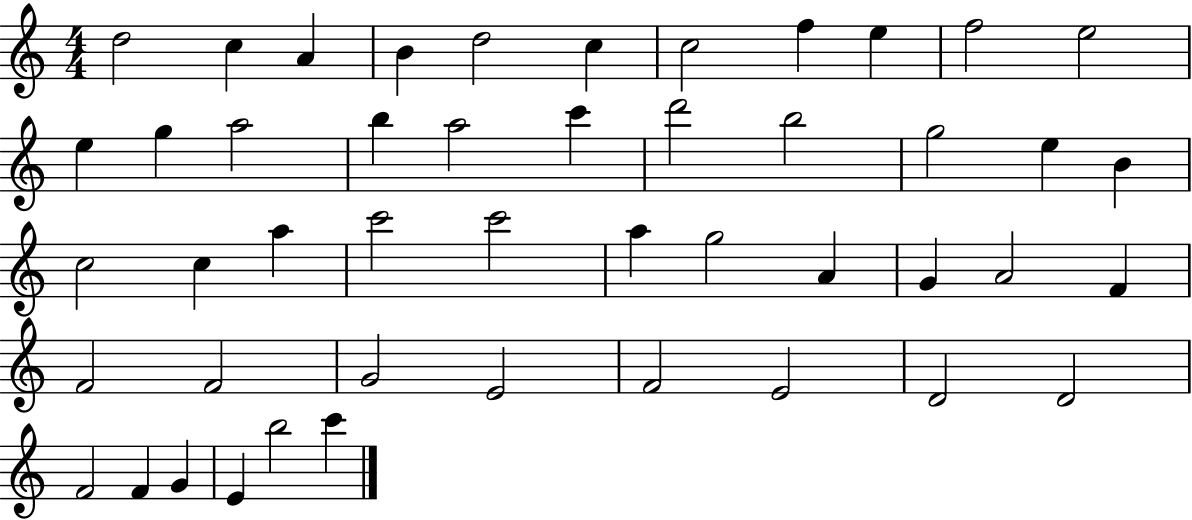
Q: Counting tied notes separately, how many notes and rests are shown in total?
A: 47